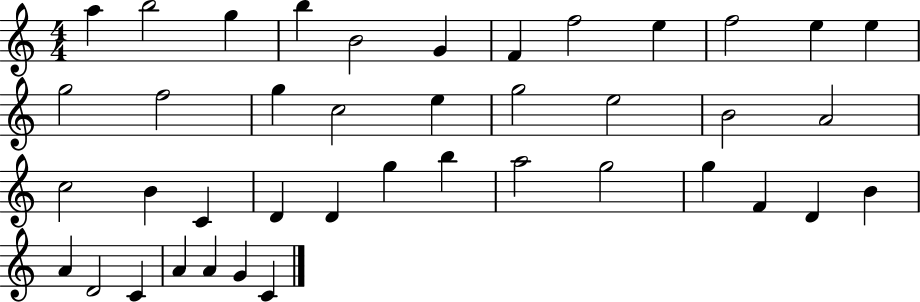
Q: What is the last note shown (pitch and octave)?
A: C4